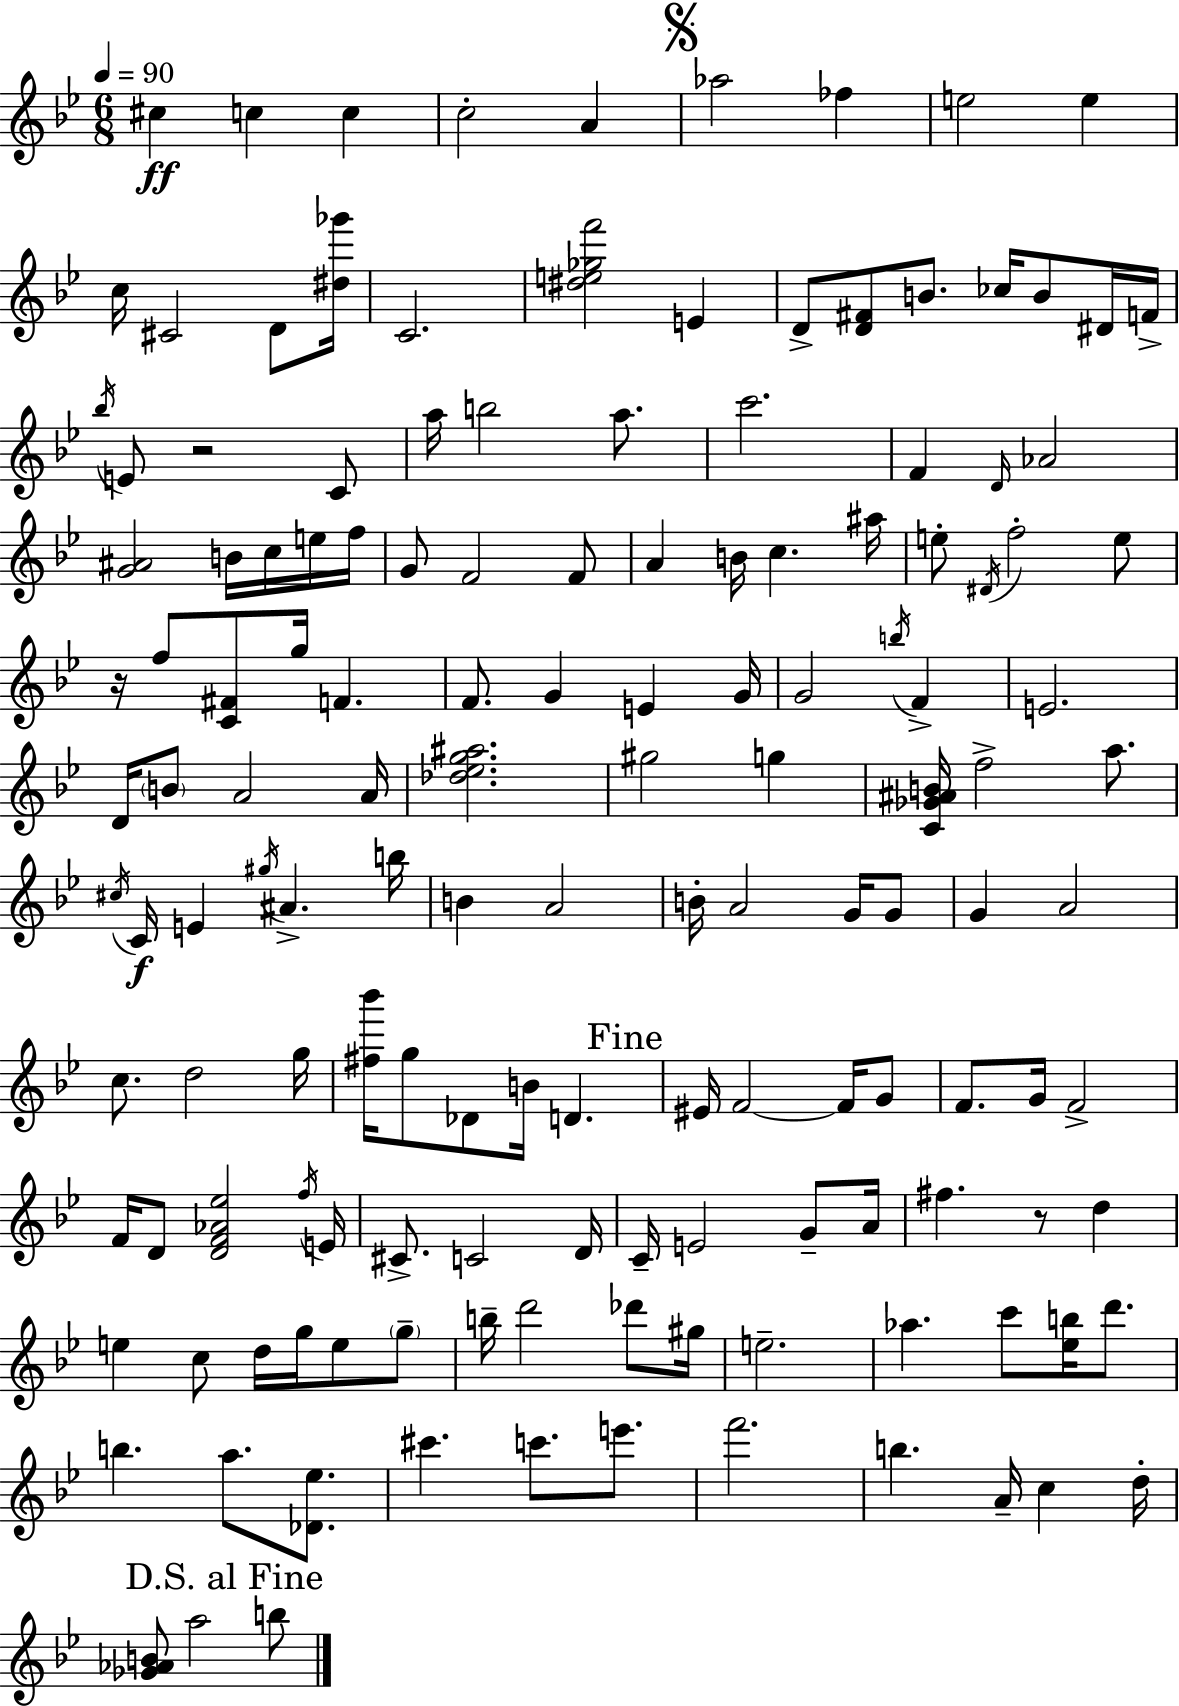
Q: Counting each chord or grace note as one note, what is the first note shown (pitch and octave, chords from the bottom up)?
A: C#5